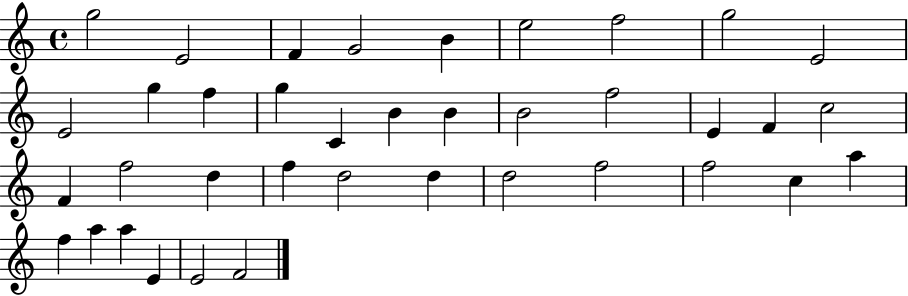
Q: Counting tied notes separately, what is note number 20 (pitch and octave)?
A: F4